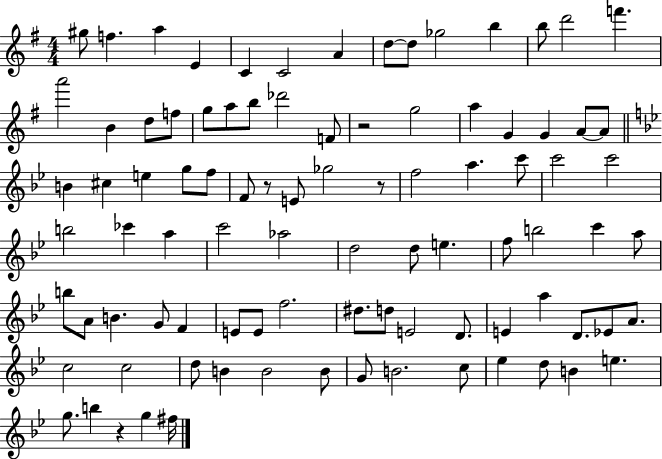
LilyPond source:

{
  \clef treble
  \numericTimeSignature
  \time 4/4
  \key g \major
  gis''8 f''4. a''4 e'4 | c'4 c'2 a'4 | d''8~ d''8 ges''2 b''4 | b''8 d'''2 f'''4. | \break a'''2 b'4 d''8 f''8 | g''8 a''8 b''8 des'''2 f'8 | r2 g''2 | a''4 g'4 g'4 a'8~ a'8 | \break \bar "||" \break \key g \minor b'4 cis''4 e''4 g''8 f''8 | f'8 r8 e'8 ges''2 r8 | f''2 a''4. c'''8 | c'''2 c'''2 | \break b''2 ces'''4 a''4 | c'''2 aes''2 | d''2 d''8 e''4. | f''8 b''2 c'''4 a''8 | \break b''8 a'8 b'4. g'8 f'4 | e'8 e'8 f''2. | dis''8. d''8 e'2 d'8. | e'4 a''4 d'8. ees'8 a'8. | \break c''2 c''2 | d''8 b'4 b'2 b'8 | g'8 b'2. c''8 | ees''4 d''8 b'4 e''4. | \break g''8. b''4 r4 g''4 fis''16 | \bar "|."
}